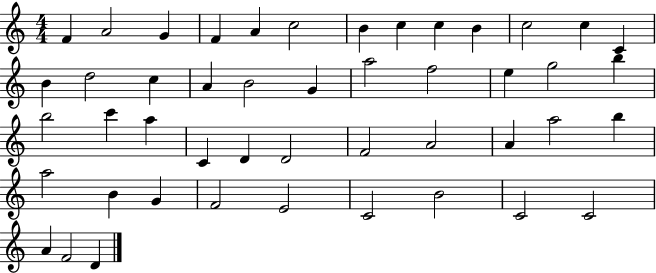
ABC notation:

X:1
T:
M:4/4
L:1/8
K:C
F2 A4 G2 | F2 A2 c4 | B2 c2 c2 B2 | c4 c2 C2 |
B2 d4 c2 | A2 B4 G2 | a4 f4 | e2 g4 b2 |
b4 c'2 a2 | C2 D2 D4 | F4 A4 | A2 a4 b2 |
a4 B2 G2 | F4 E4 | C4 B4 | C4 C4 |
A2 F4 D2 |]